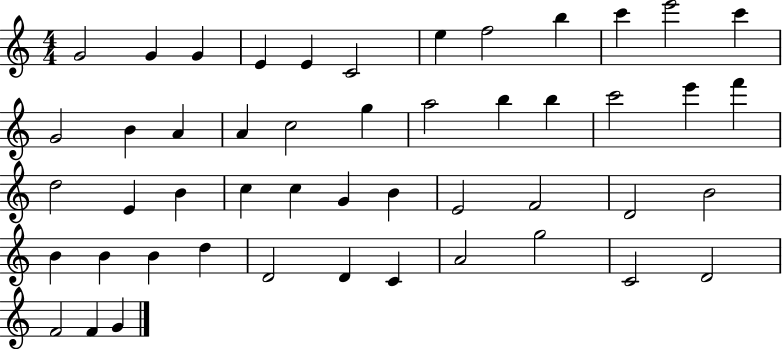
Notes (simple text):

G4/h G4/q G4/q E4/q E4/q C4/h E5/q F5/h B5/q C6/q E6/h C6/q G4/h B4/q A4/q A4/q C5/h G5/q A5/h B5/q B5/q C6/h E6/q F6/q D5/h E4/q B4/q C5/q C5/q G4/q B4/q E4/h F4/h D4/h B4/h B4/q B4/q B4/q D5/q D4/h D4/q C4/q A4/h G5/h C4/h D4/h F4/h F4/q G4/q